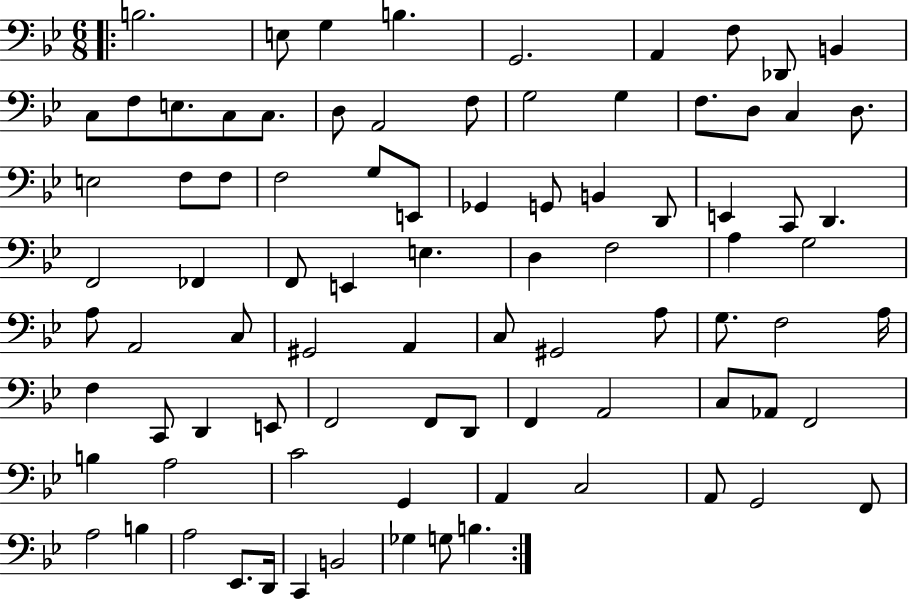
X:1
T:
M:6/8
L:1/8
K:Bb clef=bass
|: =B,6 | =E, G,2 =B,3 | G,,6 | A,,2 F, _D,, =B,,2 |
C, F, =E,3/2 C, C,3/2 | D, A,,4 F, | G,4 G,2 | F,3/2 D, C,2 D,3/2 |
=E,4 F, F, | F,4 G, =E,, | _G,,2 =G,, =B,,2 D,, | =E,,2 C,, D,,3 |
F,,4 _F,,2 | F,, =E,,2 =E,3 | D,2 F,4 | A,2 G,4 |
A, A,,4 C, | ^G,,4 A,,2 | C, ^G,,4 A, | G,3/2 F,4 A,/2 |
F,2 C,, D,,2 =E,, | F,,4 F,, D,, | F,,2 A,,4 | C, _A,, F,,4 |
=B,2 A,4 | C4 G,,2 | A,,2 C,4 | A,, G,,4 F,, |
A,4 =B,2 | A,4 E,,3/2 D,,/2 | C,,2 =B,,4 | _G,2 =G, =B,3 :|